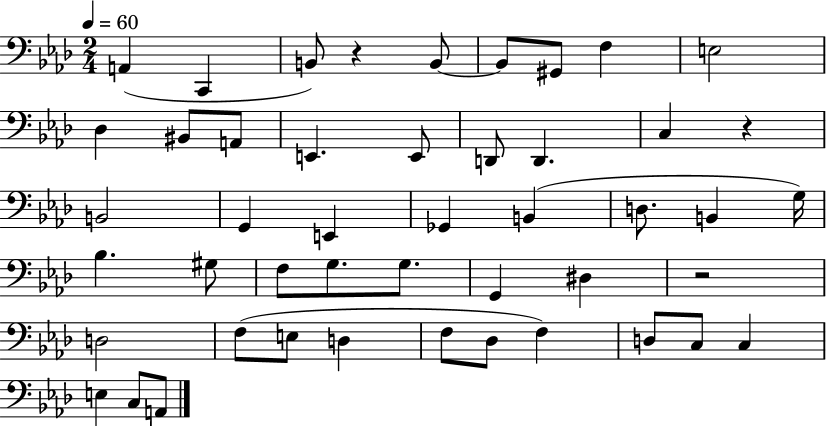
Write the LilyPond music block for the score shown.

{
  \clef bass
  \numericTimeSignature
  \time 2/4
  \key aes \major
  \tempo 4 = 60
  a,4( c,4 | b,8) r4 b,8~ | b,8 gis,8 f4 | e2 | \break des4 bis,8 a,8 | e,4. e,8 | d,8 d,4. | c4 r4 | \break b,2 | g,4 e,4 | ges,4 b,4( | d8. b,4 g16) | \break bes4. gis8 | f8 g8. g8. | g,4 dis4 | r2 | \break d2 | f8( e8 d4 | f8 des8 f4) | d8 c8 c4 | \break e4 c8 a,8 | \bar "|."
}